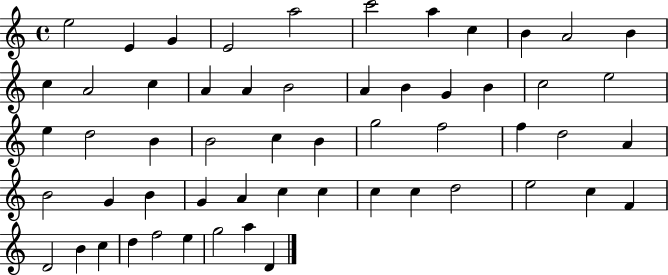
E5/h E4/q G4/q E4/h A5/h C6/h A5/q C5/q B4/q A4/h B4/q C5/q A4/h C5/q A4/q A4/q B4/h A4/q B4/q G4/q B4/q C5/h E5/h E5/q D5/h B4/q B4/h C5/q B4/q G5/h F5/h F5/q D5/h A4/q B4/h G4/q B4/q G4/q A4/q C5/q C5/q C5/q C5/q D5/h E5/h C5/q F4/q D4/h B4/q C5/q D5/q F5/h E5/q G5/h A5/q D4/q